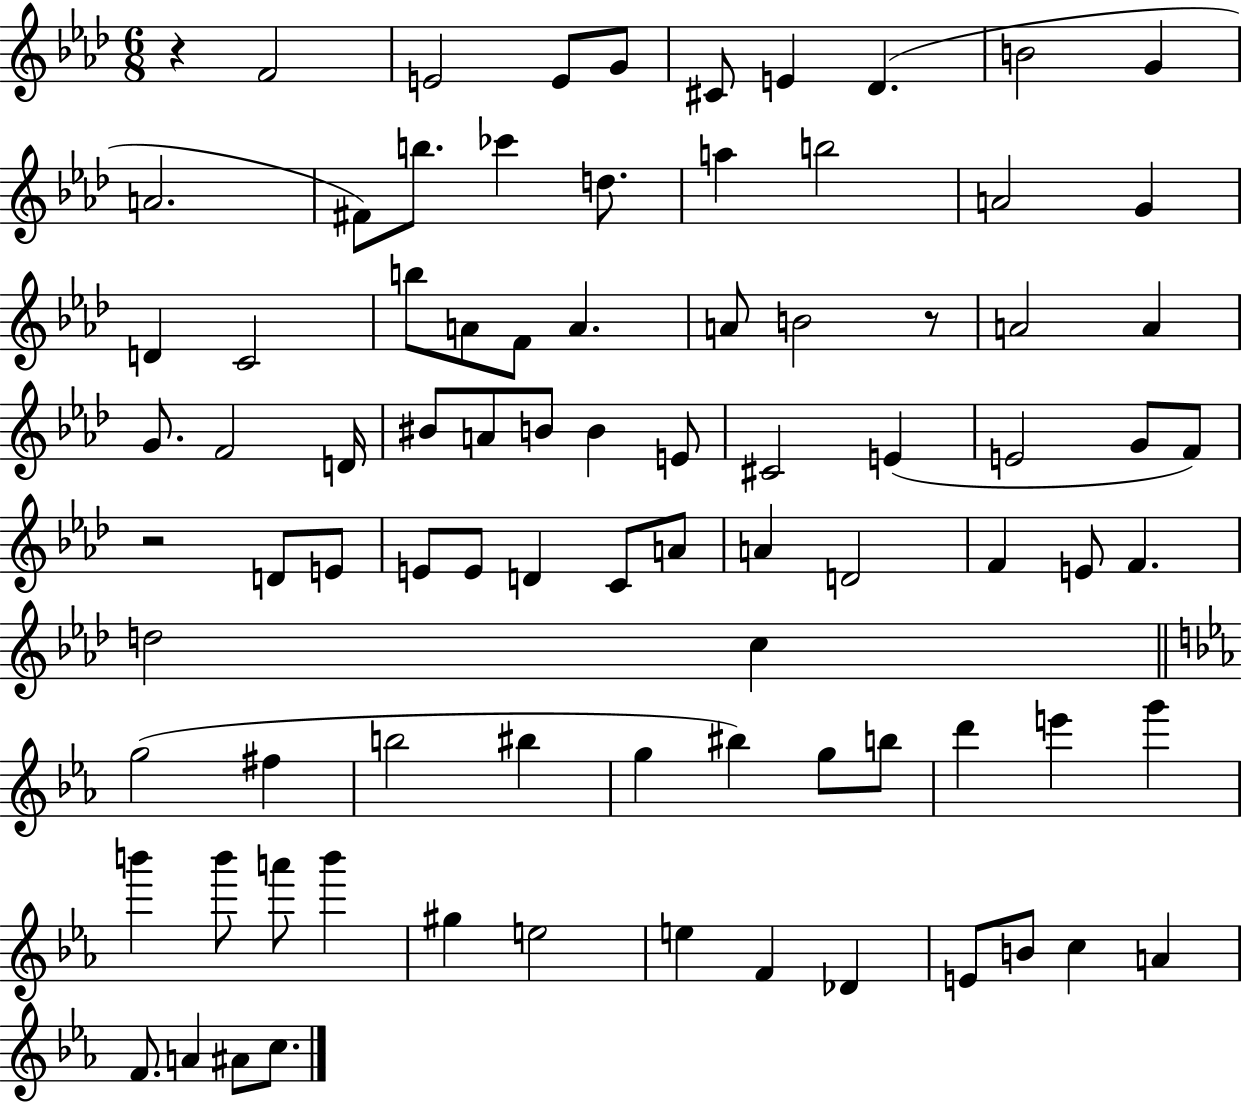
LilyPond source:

{
  \clef treble
  \numericTimeSignature
  \time 6/8
  \key aes \major
  r4 f'2 | e'2 e'8 g'8 | cis'8 e'4 des'4.( | b'2 g'4 | \break a'2. | fis'8) b''8. ces'''4 d''8. | a''4 b''2 | a'2 g'4 | \break d'4 c'2 | b''8 a'8 f'8 a'4. | a'8 b'2 r8 | a'2 a'4 | \break g'8. f'2 d'16 | bis'8 a'8 b'8 b'4 e'8 | cis'2 e'4( | e'2 g'8 f'8) | \break r2 d'8 e'8 | e'8 e'8 d'4 c'8 a'8 | a'4 d'2 | f'4 e'8 f'4. | \break d''2 c''4 | \bar "||" \break \key c \minor g''2( fis''4 | b''2 bis''4 | g''4 bis''4) g''8 b''8 | d'''4 e'''4 g'''4 | \break b'''4 b'''8 a'''8 b'''4 | gis''4 e''2 | e''4 f'4 des'4 | e'8 b'8 c''4 a'4 | \break f'8. a'4 ais'8 c''8. | \bar "|."
}